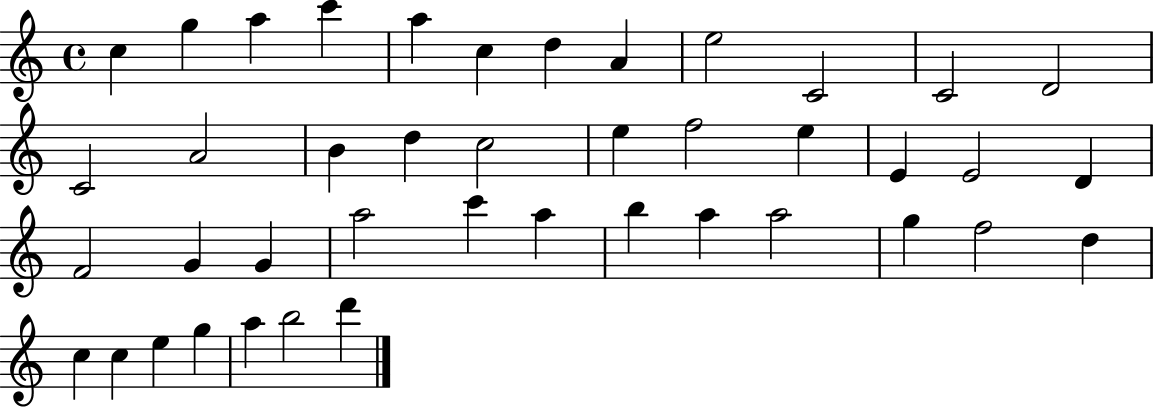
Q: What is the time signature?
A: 4/4